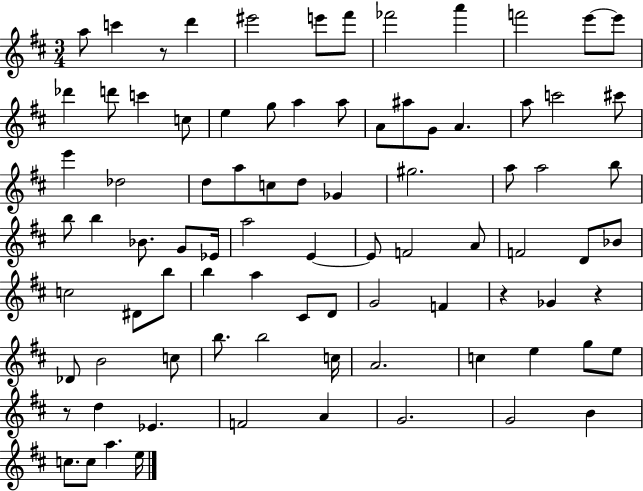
{
  \clef treble
  \numericTimeSignature
  \time 3/4
  \key d \major
  a''8 c'''4 r8 d'''4 | eis'''2 e'''8 fis'''8 | fes'''2 a'''4 | f'''2 e'''8~ e'''8 | \break des'''4 d'''8 c'''4 c''8 | e''4 g''8 a''4 a''8 | a'8 ais''8 g'8 a'4. | a''8 c'''2 cis'''8 | \break e'''4 des''2 | d''8 a''8 c''8 d''8 ges'4 | gis''2. | a''8 a''2 b''8 | \break b''8 b''4 bes'8. g'8 ees'16 | a''2 e'4~ | e'8 f'2 a'8 | f'2 d'8 bes'8 | \break c''2 dis'8 b''8 | b''4 a''4 cis'8 d'8 | g'2 f'4 | r4 ges'4 r4 | \break des'8 b'2 c''8 | b''8. b''2 c''16 | a'2. | c''4 e''4 g''8 e''8 | \break r8 d''4 ees'4. | f'2 a'4 | g'2. | g'2 b'4 | \break c''8. c''8 a''4. e''16 | \bar "|."
}